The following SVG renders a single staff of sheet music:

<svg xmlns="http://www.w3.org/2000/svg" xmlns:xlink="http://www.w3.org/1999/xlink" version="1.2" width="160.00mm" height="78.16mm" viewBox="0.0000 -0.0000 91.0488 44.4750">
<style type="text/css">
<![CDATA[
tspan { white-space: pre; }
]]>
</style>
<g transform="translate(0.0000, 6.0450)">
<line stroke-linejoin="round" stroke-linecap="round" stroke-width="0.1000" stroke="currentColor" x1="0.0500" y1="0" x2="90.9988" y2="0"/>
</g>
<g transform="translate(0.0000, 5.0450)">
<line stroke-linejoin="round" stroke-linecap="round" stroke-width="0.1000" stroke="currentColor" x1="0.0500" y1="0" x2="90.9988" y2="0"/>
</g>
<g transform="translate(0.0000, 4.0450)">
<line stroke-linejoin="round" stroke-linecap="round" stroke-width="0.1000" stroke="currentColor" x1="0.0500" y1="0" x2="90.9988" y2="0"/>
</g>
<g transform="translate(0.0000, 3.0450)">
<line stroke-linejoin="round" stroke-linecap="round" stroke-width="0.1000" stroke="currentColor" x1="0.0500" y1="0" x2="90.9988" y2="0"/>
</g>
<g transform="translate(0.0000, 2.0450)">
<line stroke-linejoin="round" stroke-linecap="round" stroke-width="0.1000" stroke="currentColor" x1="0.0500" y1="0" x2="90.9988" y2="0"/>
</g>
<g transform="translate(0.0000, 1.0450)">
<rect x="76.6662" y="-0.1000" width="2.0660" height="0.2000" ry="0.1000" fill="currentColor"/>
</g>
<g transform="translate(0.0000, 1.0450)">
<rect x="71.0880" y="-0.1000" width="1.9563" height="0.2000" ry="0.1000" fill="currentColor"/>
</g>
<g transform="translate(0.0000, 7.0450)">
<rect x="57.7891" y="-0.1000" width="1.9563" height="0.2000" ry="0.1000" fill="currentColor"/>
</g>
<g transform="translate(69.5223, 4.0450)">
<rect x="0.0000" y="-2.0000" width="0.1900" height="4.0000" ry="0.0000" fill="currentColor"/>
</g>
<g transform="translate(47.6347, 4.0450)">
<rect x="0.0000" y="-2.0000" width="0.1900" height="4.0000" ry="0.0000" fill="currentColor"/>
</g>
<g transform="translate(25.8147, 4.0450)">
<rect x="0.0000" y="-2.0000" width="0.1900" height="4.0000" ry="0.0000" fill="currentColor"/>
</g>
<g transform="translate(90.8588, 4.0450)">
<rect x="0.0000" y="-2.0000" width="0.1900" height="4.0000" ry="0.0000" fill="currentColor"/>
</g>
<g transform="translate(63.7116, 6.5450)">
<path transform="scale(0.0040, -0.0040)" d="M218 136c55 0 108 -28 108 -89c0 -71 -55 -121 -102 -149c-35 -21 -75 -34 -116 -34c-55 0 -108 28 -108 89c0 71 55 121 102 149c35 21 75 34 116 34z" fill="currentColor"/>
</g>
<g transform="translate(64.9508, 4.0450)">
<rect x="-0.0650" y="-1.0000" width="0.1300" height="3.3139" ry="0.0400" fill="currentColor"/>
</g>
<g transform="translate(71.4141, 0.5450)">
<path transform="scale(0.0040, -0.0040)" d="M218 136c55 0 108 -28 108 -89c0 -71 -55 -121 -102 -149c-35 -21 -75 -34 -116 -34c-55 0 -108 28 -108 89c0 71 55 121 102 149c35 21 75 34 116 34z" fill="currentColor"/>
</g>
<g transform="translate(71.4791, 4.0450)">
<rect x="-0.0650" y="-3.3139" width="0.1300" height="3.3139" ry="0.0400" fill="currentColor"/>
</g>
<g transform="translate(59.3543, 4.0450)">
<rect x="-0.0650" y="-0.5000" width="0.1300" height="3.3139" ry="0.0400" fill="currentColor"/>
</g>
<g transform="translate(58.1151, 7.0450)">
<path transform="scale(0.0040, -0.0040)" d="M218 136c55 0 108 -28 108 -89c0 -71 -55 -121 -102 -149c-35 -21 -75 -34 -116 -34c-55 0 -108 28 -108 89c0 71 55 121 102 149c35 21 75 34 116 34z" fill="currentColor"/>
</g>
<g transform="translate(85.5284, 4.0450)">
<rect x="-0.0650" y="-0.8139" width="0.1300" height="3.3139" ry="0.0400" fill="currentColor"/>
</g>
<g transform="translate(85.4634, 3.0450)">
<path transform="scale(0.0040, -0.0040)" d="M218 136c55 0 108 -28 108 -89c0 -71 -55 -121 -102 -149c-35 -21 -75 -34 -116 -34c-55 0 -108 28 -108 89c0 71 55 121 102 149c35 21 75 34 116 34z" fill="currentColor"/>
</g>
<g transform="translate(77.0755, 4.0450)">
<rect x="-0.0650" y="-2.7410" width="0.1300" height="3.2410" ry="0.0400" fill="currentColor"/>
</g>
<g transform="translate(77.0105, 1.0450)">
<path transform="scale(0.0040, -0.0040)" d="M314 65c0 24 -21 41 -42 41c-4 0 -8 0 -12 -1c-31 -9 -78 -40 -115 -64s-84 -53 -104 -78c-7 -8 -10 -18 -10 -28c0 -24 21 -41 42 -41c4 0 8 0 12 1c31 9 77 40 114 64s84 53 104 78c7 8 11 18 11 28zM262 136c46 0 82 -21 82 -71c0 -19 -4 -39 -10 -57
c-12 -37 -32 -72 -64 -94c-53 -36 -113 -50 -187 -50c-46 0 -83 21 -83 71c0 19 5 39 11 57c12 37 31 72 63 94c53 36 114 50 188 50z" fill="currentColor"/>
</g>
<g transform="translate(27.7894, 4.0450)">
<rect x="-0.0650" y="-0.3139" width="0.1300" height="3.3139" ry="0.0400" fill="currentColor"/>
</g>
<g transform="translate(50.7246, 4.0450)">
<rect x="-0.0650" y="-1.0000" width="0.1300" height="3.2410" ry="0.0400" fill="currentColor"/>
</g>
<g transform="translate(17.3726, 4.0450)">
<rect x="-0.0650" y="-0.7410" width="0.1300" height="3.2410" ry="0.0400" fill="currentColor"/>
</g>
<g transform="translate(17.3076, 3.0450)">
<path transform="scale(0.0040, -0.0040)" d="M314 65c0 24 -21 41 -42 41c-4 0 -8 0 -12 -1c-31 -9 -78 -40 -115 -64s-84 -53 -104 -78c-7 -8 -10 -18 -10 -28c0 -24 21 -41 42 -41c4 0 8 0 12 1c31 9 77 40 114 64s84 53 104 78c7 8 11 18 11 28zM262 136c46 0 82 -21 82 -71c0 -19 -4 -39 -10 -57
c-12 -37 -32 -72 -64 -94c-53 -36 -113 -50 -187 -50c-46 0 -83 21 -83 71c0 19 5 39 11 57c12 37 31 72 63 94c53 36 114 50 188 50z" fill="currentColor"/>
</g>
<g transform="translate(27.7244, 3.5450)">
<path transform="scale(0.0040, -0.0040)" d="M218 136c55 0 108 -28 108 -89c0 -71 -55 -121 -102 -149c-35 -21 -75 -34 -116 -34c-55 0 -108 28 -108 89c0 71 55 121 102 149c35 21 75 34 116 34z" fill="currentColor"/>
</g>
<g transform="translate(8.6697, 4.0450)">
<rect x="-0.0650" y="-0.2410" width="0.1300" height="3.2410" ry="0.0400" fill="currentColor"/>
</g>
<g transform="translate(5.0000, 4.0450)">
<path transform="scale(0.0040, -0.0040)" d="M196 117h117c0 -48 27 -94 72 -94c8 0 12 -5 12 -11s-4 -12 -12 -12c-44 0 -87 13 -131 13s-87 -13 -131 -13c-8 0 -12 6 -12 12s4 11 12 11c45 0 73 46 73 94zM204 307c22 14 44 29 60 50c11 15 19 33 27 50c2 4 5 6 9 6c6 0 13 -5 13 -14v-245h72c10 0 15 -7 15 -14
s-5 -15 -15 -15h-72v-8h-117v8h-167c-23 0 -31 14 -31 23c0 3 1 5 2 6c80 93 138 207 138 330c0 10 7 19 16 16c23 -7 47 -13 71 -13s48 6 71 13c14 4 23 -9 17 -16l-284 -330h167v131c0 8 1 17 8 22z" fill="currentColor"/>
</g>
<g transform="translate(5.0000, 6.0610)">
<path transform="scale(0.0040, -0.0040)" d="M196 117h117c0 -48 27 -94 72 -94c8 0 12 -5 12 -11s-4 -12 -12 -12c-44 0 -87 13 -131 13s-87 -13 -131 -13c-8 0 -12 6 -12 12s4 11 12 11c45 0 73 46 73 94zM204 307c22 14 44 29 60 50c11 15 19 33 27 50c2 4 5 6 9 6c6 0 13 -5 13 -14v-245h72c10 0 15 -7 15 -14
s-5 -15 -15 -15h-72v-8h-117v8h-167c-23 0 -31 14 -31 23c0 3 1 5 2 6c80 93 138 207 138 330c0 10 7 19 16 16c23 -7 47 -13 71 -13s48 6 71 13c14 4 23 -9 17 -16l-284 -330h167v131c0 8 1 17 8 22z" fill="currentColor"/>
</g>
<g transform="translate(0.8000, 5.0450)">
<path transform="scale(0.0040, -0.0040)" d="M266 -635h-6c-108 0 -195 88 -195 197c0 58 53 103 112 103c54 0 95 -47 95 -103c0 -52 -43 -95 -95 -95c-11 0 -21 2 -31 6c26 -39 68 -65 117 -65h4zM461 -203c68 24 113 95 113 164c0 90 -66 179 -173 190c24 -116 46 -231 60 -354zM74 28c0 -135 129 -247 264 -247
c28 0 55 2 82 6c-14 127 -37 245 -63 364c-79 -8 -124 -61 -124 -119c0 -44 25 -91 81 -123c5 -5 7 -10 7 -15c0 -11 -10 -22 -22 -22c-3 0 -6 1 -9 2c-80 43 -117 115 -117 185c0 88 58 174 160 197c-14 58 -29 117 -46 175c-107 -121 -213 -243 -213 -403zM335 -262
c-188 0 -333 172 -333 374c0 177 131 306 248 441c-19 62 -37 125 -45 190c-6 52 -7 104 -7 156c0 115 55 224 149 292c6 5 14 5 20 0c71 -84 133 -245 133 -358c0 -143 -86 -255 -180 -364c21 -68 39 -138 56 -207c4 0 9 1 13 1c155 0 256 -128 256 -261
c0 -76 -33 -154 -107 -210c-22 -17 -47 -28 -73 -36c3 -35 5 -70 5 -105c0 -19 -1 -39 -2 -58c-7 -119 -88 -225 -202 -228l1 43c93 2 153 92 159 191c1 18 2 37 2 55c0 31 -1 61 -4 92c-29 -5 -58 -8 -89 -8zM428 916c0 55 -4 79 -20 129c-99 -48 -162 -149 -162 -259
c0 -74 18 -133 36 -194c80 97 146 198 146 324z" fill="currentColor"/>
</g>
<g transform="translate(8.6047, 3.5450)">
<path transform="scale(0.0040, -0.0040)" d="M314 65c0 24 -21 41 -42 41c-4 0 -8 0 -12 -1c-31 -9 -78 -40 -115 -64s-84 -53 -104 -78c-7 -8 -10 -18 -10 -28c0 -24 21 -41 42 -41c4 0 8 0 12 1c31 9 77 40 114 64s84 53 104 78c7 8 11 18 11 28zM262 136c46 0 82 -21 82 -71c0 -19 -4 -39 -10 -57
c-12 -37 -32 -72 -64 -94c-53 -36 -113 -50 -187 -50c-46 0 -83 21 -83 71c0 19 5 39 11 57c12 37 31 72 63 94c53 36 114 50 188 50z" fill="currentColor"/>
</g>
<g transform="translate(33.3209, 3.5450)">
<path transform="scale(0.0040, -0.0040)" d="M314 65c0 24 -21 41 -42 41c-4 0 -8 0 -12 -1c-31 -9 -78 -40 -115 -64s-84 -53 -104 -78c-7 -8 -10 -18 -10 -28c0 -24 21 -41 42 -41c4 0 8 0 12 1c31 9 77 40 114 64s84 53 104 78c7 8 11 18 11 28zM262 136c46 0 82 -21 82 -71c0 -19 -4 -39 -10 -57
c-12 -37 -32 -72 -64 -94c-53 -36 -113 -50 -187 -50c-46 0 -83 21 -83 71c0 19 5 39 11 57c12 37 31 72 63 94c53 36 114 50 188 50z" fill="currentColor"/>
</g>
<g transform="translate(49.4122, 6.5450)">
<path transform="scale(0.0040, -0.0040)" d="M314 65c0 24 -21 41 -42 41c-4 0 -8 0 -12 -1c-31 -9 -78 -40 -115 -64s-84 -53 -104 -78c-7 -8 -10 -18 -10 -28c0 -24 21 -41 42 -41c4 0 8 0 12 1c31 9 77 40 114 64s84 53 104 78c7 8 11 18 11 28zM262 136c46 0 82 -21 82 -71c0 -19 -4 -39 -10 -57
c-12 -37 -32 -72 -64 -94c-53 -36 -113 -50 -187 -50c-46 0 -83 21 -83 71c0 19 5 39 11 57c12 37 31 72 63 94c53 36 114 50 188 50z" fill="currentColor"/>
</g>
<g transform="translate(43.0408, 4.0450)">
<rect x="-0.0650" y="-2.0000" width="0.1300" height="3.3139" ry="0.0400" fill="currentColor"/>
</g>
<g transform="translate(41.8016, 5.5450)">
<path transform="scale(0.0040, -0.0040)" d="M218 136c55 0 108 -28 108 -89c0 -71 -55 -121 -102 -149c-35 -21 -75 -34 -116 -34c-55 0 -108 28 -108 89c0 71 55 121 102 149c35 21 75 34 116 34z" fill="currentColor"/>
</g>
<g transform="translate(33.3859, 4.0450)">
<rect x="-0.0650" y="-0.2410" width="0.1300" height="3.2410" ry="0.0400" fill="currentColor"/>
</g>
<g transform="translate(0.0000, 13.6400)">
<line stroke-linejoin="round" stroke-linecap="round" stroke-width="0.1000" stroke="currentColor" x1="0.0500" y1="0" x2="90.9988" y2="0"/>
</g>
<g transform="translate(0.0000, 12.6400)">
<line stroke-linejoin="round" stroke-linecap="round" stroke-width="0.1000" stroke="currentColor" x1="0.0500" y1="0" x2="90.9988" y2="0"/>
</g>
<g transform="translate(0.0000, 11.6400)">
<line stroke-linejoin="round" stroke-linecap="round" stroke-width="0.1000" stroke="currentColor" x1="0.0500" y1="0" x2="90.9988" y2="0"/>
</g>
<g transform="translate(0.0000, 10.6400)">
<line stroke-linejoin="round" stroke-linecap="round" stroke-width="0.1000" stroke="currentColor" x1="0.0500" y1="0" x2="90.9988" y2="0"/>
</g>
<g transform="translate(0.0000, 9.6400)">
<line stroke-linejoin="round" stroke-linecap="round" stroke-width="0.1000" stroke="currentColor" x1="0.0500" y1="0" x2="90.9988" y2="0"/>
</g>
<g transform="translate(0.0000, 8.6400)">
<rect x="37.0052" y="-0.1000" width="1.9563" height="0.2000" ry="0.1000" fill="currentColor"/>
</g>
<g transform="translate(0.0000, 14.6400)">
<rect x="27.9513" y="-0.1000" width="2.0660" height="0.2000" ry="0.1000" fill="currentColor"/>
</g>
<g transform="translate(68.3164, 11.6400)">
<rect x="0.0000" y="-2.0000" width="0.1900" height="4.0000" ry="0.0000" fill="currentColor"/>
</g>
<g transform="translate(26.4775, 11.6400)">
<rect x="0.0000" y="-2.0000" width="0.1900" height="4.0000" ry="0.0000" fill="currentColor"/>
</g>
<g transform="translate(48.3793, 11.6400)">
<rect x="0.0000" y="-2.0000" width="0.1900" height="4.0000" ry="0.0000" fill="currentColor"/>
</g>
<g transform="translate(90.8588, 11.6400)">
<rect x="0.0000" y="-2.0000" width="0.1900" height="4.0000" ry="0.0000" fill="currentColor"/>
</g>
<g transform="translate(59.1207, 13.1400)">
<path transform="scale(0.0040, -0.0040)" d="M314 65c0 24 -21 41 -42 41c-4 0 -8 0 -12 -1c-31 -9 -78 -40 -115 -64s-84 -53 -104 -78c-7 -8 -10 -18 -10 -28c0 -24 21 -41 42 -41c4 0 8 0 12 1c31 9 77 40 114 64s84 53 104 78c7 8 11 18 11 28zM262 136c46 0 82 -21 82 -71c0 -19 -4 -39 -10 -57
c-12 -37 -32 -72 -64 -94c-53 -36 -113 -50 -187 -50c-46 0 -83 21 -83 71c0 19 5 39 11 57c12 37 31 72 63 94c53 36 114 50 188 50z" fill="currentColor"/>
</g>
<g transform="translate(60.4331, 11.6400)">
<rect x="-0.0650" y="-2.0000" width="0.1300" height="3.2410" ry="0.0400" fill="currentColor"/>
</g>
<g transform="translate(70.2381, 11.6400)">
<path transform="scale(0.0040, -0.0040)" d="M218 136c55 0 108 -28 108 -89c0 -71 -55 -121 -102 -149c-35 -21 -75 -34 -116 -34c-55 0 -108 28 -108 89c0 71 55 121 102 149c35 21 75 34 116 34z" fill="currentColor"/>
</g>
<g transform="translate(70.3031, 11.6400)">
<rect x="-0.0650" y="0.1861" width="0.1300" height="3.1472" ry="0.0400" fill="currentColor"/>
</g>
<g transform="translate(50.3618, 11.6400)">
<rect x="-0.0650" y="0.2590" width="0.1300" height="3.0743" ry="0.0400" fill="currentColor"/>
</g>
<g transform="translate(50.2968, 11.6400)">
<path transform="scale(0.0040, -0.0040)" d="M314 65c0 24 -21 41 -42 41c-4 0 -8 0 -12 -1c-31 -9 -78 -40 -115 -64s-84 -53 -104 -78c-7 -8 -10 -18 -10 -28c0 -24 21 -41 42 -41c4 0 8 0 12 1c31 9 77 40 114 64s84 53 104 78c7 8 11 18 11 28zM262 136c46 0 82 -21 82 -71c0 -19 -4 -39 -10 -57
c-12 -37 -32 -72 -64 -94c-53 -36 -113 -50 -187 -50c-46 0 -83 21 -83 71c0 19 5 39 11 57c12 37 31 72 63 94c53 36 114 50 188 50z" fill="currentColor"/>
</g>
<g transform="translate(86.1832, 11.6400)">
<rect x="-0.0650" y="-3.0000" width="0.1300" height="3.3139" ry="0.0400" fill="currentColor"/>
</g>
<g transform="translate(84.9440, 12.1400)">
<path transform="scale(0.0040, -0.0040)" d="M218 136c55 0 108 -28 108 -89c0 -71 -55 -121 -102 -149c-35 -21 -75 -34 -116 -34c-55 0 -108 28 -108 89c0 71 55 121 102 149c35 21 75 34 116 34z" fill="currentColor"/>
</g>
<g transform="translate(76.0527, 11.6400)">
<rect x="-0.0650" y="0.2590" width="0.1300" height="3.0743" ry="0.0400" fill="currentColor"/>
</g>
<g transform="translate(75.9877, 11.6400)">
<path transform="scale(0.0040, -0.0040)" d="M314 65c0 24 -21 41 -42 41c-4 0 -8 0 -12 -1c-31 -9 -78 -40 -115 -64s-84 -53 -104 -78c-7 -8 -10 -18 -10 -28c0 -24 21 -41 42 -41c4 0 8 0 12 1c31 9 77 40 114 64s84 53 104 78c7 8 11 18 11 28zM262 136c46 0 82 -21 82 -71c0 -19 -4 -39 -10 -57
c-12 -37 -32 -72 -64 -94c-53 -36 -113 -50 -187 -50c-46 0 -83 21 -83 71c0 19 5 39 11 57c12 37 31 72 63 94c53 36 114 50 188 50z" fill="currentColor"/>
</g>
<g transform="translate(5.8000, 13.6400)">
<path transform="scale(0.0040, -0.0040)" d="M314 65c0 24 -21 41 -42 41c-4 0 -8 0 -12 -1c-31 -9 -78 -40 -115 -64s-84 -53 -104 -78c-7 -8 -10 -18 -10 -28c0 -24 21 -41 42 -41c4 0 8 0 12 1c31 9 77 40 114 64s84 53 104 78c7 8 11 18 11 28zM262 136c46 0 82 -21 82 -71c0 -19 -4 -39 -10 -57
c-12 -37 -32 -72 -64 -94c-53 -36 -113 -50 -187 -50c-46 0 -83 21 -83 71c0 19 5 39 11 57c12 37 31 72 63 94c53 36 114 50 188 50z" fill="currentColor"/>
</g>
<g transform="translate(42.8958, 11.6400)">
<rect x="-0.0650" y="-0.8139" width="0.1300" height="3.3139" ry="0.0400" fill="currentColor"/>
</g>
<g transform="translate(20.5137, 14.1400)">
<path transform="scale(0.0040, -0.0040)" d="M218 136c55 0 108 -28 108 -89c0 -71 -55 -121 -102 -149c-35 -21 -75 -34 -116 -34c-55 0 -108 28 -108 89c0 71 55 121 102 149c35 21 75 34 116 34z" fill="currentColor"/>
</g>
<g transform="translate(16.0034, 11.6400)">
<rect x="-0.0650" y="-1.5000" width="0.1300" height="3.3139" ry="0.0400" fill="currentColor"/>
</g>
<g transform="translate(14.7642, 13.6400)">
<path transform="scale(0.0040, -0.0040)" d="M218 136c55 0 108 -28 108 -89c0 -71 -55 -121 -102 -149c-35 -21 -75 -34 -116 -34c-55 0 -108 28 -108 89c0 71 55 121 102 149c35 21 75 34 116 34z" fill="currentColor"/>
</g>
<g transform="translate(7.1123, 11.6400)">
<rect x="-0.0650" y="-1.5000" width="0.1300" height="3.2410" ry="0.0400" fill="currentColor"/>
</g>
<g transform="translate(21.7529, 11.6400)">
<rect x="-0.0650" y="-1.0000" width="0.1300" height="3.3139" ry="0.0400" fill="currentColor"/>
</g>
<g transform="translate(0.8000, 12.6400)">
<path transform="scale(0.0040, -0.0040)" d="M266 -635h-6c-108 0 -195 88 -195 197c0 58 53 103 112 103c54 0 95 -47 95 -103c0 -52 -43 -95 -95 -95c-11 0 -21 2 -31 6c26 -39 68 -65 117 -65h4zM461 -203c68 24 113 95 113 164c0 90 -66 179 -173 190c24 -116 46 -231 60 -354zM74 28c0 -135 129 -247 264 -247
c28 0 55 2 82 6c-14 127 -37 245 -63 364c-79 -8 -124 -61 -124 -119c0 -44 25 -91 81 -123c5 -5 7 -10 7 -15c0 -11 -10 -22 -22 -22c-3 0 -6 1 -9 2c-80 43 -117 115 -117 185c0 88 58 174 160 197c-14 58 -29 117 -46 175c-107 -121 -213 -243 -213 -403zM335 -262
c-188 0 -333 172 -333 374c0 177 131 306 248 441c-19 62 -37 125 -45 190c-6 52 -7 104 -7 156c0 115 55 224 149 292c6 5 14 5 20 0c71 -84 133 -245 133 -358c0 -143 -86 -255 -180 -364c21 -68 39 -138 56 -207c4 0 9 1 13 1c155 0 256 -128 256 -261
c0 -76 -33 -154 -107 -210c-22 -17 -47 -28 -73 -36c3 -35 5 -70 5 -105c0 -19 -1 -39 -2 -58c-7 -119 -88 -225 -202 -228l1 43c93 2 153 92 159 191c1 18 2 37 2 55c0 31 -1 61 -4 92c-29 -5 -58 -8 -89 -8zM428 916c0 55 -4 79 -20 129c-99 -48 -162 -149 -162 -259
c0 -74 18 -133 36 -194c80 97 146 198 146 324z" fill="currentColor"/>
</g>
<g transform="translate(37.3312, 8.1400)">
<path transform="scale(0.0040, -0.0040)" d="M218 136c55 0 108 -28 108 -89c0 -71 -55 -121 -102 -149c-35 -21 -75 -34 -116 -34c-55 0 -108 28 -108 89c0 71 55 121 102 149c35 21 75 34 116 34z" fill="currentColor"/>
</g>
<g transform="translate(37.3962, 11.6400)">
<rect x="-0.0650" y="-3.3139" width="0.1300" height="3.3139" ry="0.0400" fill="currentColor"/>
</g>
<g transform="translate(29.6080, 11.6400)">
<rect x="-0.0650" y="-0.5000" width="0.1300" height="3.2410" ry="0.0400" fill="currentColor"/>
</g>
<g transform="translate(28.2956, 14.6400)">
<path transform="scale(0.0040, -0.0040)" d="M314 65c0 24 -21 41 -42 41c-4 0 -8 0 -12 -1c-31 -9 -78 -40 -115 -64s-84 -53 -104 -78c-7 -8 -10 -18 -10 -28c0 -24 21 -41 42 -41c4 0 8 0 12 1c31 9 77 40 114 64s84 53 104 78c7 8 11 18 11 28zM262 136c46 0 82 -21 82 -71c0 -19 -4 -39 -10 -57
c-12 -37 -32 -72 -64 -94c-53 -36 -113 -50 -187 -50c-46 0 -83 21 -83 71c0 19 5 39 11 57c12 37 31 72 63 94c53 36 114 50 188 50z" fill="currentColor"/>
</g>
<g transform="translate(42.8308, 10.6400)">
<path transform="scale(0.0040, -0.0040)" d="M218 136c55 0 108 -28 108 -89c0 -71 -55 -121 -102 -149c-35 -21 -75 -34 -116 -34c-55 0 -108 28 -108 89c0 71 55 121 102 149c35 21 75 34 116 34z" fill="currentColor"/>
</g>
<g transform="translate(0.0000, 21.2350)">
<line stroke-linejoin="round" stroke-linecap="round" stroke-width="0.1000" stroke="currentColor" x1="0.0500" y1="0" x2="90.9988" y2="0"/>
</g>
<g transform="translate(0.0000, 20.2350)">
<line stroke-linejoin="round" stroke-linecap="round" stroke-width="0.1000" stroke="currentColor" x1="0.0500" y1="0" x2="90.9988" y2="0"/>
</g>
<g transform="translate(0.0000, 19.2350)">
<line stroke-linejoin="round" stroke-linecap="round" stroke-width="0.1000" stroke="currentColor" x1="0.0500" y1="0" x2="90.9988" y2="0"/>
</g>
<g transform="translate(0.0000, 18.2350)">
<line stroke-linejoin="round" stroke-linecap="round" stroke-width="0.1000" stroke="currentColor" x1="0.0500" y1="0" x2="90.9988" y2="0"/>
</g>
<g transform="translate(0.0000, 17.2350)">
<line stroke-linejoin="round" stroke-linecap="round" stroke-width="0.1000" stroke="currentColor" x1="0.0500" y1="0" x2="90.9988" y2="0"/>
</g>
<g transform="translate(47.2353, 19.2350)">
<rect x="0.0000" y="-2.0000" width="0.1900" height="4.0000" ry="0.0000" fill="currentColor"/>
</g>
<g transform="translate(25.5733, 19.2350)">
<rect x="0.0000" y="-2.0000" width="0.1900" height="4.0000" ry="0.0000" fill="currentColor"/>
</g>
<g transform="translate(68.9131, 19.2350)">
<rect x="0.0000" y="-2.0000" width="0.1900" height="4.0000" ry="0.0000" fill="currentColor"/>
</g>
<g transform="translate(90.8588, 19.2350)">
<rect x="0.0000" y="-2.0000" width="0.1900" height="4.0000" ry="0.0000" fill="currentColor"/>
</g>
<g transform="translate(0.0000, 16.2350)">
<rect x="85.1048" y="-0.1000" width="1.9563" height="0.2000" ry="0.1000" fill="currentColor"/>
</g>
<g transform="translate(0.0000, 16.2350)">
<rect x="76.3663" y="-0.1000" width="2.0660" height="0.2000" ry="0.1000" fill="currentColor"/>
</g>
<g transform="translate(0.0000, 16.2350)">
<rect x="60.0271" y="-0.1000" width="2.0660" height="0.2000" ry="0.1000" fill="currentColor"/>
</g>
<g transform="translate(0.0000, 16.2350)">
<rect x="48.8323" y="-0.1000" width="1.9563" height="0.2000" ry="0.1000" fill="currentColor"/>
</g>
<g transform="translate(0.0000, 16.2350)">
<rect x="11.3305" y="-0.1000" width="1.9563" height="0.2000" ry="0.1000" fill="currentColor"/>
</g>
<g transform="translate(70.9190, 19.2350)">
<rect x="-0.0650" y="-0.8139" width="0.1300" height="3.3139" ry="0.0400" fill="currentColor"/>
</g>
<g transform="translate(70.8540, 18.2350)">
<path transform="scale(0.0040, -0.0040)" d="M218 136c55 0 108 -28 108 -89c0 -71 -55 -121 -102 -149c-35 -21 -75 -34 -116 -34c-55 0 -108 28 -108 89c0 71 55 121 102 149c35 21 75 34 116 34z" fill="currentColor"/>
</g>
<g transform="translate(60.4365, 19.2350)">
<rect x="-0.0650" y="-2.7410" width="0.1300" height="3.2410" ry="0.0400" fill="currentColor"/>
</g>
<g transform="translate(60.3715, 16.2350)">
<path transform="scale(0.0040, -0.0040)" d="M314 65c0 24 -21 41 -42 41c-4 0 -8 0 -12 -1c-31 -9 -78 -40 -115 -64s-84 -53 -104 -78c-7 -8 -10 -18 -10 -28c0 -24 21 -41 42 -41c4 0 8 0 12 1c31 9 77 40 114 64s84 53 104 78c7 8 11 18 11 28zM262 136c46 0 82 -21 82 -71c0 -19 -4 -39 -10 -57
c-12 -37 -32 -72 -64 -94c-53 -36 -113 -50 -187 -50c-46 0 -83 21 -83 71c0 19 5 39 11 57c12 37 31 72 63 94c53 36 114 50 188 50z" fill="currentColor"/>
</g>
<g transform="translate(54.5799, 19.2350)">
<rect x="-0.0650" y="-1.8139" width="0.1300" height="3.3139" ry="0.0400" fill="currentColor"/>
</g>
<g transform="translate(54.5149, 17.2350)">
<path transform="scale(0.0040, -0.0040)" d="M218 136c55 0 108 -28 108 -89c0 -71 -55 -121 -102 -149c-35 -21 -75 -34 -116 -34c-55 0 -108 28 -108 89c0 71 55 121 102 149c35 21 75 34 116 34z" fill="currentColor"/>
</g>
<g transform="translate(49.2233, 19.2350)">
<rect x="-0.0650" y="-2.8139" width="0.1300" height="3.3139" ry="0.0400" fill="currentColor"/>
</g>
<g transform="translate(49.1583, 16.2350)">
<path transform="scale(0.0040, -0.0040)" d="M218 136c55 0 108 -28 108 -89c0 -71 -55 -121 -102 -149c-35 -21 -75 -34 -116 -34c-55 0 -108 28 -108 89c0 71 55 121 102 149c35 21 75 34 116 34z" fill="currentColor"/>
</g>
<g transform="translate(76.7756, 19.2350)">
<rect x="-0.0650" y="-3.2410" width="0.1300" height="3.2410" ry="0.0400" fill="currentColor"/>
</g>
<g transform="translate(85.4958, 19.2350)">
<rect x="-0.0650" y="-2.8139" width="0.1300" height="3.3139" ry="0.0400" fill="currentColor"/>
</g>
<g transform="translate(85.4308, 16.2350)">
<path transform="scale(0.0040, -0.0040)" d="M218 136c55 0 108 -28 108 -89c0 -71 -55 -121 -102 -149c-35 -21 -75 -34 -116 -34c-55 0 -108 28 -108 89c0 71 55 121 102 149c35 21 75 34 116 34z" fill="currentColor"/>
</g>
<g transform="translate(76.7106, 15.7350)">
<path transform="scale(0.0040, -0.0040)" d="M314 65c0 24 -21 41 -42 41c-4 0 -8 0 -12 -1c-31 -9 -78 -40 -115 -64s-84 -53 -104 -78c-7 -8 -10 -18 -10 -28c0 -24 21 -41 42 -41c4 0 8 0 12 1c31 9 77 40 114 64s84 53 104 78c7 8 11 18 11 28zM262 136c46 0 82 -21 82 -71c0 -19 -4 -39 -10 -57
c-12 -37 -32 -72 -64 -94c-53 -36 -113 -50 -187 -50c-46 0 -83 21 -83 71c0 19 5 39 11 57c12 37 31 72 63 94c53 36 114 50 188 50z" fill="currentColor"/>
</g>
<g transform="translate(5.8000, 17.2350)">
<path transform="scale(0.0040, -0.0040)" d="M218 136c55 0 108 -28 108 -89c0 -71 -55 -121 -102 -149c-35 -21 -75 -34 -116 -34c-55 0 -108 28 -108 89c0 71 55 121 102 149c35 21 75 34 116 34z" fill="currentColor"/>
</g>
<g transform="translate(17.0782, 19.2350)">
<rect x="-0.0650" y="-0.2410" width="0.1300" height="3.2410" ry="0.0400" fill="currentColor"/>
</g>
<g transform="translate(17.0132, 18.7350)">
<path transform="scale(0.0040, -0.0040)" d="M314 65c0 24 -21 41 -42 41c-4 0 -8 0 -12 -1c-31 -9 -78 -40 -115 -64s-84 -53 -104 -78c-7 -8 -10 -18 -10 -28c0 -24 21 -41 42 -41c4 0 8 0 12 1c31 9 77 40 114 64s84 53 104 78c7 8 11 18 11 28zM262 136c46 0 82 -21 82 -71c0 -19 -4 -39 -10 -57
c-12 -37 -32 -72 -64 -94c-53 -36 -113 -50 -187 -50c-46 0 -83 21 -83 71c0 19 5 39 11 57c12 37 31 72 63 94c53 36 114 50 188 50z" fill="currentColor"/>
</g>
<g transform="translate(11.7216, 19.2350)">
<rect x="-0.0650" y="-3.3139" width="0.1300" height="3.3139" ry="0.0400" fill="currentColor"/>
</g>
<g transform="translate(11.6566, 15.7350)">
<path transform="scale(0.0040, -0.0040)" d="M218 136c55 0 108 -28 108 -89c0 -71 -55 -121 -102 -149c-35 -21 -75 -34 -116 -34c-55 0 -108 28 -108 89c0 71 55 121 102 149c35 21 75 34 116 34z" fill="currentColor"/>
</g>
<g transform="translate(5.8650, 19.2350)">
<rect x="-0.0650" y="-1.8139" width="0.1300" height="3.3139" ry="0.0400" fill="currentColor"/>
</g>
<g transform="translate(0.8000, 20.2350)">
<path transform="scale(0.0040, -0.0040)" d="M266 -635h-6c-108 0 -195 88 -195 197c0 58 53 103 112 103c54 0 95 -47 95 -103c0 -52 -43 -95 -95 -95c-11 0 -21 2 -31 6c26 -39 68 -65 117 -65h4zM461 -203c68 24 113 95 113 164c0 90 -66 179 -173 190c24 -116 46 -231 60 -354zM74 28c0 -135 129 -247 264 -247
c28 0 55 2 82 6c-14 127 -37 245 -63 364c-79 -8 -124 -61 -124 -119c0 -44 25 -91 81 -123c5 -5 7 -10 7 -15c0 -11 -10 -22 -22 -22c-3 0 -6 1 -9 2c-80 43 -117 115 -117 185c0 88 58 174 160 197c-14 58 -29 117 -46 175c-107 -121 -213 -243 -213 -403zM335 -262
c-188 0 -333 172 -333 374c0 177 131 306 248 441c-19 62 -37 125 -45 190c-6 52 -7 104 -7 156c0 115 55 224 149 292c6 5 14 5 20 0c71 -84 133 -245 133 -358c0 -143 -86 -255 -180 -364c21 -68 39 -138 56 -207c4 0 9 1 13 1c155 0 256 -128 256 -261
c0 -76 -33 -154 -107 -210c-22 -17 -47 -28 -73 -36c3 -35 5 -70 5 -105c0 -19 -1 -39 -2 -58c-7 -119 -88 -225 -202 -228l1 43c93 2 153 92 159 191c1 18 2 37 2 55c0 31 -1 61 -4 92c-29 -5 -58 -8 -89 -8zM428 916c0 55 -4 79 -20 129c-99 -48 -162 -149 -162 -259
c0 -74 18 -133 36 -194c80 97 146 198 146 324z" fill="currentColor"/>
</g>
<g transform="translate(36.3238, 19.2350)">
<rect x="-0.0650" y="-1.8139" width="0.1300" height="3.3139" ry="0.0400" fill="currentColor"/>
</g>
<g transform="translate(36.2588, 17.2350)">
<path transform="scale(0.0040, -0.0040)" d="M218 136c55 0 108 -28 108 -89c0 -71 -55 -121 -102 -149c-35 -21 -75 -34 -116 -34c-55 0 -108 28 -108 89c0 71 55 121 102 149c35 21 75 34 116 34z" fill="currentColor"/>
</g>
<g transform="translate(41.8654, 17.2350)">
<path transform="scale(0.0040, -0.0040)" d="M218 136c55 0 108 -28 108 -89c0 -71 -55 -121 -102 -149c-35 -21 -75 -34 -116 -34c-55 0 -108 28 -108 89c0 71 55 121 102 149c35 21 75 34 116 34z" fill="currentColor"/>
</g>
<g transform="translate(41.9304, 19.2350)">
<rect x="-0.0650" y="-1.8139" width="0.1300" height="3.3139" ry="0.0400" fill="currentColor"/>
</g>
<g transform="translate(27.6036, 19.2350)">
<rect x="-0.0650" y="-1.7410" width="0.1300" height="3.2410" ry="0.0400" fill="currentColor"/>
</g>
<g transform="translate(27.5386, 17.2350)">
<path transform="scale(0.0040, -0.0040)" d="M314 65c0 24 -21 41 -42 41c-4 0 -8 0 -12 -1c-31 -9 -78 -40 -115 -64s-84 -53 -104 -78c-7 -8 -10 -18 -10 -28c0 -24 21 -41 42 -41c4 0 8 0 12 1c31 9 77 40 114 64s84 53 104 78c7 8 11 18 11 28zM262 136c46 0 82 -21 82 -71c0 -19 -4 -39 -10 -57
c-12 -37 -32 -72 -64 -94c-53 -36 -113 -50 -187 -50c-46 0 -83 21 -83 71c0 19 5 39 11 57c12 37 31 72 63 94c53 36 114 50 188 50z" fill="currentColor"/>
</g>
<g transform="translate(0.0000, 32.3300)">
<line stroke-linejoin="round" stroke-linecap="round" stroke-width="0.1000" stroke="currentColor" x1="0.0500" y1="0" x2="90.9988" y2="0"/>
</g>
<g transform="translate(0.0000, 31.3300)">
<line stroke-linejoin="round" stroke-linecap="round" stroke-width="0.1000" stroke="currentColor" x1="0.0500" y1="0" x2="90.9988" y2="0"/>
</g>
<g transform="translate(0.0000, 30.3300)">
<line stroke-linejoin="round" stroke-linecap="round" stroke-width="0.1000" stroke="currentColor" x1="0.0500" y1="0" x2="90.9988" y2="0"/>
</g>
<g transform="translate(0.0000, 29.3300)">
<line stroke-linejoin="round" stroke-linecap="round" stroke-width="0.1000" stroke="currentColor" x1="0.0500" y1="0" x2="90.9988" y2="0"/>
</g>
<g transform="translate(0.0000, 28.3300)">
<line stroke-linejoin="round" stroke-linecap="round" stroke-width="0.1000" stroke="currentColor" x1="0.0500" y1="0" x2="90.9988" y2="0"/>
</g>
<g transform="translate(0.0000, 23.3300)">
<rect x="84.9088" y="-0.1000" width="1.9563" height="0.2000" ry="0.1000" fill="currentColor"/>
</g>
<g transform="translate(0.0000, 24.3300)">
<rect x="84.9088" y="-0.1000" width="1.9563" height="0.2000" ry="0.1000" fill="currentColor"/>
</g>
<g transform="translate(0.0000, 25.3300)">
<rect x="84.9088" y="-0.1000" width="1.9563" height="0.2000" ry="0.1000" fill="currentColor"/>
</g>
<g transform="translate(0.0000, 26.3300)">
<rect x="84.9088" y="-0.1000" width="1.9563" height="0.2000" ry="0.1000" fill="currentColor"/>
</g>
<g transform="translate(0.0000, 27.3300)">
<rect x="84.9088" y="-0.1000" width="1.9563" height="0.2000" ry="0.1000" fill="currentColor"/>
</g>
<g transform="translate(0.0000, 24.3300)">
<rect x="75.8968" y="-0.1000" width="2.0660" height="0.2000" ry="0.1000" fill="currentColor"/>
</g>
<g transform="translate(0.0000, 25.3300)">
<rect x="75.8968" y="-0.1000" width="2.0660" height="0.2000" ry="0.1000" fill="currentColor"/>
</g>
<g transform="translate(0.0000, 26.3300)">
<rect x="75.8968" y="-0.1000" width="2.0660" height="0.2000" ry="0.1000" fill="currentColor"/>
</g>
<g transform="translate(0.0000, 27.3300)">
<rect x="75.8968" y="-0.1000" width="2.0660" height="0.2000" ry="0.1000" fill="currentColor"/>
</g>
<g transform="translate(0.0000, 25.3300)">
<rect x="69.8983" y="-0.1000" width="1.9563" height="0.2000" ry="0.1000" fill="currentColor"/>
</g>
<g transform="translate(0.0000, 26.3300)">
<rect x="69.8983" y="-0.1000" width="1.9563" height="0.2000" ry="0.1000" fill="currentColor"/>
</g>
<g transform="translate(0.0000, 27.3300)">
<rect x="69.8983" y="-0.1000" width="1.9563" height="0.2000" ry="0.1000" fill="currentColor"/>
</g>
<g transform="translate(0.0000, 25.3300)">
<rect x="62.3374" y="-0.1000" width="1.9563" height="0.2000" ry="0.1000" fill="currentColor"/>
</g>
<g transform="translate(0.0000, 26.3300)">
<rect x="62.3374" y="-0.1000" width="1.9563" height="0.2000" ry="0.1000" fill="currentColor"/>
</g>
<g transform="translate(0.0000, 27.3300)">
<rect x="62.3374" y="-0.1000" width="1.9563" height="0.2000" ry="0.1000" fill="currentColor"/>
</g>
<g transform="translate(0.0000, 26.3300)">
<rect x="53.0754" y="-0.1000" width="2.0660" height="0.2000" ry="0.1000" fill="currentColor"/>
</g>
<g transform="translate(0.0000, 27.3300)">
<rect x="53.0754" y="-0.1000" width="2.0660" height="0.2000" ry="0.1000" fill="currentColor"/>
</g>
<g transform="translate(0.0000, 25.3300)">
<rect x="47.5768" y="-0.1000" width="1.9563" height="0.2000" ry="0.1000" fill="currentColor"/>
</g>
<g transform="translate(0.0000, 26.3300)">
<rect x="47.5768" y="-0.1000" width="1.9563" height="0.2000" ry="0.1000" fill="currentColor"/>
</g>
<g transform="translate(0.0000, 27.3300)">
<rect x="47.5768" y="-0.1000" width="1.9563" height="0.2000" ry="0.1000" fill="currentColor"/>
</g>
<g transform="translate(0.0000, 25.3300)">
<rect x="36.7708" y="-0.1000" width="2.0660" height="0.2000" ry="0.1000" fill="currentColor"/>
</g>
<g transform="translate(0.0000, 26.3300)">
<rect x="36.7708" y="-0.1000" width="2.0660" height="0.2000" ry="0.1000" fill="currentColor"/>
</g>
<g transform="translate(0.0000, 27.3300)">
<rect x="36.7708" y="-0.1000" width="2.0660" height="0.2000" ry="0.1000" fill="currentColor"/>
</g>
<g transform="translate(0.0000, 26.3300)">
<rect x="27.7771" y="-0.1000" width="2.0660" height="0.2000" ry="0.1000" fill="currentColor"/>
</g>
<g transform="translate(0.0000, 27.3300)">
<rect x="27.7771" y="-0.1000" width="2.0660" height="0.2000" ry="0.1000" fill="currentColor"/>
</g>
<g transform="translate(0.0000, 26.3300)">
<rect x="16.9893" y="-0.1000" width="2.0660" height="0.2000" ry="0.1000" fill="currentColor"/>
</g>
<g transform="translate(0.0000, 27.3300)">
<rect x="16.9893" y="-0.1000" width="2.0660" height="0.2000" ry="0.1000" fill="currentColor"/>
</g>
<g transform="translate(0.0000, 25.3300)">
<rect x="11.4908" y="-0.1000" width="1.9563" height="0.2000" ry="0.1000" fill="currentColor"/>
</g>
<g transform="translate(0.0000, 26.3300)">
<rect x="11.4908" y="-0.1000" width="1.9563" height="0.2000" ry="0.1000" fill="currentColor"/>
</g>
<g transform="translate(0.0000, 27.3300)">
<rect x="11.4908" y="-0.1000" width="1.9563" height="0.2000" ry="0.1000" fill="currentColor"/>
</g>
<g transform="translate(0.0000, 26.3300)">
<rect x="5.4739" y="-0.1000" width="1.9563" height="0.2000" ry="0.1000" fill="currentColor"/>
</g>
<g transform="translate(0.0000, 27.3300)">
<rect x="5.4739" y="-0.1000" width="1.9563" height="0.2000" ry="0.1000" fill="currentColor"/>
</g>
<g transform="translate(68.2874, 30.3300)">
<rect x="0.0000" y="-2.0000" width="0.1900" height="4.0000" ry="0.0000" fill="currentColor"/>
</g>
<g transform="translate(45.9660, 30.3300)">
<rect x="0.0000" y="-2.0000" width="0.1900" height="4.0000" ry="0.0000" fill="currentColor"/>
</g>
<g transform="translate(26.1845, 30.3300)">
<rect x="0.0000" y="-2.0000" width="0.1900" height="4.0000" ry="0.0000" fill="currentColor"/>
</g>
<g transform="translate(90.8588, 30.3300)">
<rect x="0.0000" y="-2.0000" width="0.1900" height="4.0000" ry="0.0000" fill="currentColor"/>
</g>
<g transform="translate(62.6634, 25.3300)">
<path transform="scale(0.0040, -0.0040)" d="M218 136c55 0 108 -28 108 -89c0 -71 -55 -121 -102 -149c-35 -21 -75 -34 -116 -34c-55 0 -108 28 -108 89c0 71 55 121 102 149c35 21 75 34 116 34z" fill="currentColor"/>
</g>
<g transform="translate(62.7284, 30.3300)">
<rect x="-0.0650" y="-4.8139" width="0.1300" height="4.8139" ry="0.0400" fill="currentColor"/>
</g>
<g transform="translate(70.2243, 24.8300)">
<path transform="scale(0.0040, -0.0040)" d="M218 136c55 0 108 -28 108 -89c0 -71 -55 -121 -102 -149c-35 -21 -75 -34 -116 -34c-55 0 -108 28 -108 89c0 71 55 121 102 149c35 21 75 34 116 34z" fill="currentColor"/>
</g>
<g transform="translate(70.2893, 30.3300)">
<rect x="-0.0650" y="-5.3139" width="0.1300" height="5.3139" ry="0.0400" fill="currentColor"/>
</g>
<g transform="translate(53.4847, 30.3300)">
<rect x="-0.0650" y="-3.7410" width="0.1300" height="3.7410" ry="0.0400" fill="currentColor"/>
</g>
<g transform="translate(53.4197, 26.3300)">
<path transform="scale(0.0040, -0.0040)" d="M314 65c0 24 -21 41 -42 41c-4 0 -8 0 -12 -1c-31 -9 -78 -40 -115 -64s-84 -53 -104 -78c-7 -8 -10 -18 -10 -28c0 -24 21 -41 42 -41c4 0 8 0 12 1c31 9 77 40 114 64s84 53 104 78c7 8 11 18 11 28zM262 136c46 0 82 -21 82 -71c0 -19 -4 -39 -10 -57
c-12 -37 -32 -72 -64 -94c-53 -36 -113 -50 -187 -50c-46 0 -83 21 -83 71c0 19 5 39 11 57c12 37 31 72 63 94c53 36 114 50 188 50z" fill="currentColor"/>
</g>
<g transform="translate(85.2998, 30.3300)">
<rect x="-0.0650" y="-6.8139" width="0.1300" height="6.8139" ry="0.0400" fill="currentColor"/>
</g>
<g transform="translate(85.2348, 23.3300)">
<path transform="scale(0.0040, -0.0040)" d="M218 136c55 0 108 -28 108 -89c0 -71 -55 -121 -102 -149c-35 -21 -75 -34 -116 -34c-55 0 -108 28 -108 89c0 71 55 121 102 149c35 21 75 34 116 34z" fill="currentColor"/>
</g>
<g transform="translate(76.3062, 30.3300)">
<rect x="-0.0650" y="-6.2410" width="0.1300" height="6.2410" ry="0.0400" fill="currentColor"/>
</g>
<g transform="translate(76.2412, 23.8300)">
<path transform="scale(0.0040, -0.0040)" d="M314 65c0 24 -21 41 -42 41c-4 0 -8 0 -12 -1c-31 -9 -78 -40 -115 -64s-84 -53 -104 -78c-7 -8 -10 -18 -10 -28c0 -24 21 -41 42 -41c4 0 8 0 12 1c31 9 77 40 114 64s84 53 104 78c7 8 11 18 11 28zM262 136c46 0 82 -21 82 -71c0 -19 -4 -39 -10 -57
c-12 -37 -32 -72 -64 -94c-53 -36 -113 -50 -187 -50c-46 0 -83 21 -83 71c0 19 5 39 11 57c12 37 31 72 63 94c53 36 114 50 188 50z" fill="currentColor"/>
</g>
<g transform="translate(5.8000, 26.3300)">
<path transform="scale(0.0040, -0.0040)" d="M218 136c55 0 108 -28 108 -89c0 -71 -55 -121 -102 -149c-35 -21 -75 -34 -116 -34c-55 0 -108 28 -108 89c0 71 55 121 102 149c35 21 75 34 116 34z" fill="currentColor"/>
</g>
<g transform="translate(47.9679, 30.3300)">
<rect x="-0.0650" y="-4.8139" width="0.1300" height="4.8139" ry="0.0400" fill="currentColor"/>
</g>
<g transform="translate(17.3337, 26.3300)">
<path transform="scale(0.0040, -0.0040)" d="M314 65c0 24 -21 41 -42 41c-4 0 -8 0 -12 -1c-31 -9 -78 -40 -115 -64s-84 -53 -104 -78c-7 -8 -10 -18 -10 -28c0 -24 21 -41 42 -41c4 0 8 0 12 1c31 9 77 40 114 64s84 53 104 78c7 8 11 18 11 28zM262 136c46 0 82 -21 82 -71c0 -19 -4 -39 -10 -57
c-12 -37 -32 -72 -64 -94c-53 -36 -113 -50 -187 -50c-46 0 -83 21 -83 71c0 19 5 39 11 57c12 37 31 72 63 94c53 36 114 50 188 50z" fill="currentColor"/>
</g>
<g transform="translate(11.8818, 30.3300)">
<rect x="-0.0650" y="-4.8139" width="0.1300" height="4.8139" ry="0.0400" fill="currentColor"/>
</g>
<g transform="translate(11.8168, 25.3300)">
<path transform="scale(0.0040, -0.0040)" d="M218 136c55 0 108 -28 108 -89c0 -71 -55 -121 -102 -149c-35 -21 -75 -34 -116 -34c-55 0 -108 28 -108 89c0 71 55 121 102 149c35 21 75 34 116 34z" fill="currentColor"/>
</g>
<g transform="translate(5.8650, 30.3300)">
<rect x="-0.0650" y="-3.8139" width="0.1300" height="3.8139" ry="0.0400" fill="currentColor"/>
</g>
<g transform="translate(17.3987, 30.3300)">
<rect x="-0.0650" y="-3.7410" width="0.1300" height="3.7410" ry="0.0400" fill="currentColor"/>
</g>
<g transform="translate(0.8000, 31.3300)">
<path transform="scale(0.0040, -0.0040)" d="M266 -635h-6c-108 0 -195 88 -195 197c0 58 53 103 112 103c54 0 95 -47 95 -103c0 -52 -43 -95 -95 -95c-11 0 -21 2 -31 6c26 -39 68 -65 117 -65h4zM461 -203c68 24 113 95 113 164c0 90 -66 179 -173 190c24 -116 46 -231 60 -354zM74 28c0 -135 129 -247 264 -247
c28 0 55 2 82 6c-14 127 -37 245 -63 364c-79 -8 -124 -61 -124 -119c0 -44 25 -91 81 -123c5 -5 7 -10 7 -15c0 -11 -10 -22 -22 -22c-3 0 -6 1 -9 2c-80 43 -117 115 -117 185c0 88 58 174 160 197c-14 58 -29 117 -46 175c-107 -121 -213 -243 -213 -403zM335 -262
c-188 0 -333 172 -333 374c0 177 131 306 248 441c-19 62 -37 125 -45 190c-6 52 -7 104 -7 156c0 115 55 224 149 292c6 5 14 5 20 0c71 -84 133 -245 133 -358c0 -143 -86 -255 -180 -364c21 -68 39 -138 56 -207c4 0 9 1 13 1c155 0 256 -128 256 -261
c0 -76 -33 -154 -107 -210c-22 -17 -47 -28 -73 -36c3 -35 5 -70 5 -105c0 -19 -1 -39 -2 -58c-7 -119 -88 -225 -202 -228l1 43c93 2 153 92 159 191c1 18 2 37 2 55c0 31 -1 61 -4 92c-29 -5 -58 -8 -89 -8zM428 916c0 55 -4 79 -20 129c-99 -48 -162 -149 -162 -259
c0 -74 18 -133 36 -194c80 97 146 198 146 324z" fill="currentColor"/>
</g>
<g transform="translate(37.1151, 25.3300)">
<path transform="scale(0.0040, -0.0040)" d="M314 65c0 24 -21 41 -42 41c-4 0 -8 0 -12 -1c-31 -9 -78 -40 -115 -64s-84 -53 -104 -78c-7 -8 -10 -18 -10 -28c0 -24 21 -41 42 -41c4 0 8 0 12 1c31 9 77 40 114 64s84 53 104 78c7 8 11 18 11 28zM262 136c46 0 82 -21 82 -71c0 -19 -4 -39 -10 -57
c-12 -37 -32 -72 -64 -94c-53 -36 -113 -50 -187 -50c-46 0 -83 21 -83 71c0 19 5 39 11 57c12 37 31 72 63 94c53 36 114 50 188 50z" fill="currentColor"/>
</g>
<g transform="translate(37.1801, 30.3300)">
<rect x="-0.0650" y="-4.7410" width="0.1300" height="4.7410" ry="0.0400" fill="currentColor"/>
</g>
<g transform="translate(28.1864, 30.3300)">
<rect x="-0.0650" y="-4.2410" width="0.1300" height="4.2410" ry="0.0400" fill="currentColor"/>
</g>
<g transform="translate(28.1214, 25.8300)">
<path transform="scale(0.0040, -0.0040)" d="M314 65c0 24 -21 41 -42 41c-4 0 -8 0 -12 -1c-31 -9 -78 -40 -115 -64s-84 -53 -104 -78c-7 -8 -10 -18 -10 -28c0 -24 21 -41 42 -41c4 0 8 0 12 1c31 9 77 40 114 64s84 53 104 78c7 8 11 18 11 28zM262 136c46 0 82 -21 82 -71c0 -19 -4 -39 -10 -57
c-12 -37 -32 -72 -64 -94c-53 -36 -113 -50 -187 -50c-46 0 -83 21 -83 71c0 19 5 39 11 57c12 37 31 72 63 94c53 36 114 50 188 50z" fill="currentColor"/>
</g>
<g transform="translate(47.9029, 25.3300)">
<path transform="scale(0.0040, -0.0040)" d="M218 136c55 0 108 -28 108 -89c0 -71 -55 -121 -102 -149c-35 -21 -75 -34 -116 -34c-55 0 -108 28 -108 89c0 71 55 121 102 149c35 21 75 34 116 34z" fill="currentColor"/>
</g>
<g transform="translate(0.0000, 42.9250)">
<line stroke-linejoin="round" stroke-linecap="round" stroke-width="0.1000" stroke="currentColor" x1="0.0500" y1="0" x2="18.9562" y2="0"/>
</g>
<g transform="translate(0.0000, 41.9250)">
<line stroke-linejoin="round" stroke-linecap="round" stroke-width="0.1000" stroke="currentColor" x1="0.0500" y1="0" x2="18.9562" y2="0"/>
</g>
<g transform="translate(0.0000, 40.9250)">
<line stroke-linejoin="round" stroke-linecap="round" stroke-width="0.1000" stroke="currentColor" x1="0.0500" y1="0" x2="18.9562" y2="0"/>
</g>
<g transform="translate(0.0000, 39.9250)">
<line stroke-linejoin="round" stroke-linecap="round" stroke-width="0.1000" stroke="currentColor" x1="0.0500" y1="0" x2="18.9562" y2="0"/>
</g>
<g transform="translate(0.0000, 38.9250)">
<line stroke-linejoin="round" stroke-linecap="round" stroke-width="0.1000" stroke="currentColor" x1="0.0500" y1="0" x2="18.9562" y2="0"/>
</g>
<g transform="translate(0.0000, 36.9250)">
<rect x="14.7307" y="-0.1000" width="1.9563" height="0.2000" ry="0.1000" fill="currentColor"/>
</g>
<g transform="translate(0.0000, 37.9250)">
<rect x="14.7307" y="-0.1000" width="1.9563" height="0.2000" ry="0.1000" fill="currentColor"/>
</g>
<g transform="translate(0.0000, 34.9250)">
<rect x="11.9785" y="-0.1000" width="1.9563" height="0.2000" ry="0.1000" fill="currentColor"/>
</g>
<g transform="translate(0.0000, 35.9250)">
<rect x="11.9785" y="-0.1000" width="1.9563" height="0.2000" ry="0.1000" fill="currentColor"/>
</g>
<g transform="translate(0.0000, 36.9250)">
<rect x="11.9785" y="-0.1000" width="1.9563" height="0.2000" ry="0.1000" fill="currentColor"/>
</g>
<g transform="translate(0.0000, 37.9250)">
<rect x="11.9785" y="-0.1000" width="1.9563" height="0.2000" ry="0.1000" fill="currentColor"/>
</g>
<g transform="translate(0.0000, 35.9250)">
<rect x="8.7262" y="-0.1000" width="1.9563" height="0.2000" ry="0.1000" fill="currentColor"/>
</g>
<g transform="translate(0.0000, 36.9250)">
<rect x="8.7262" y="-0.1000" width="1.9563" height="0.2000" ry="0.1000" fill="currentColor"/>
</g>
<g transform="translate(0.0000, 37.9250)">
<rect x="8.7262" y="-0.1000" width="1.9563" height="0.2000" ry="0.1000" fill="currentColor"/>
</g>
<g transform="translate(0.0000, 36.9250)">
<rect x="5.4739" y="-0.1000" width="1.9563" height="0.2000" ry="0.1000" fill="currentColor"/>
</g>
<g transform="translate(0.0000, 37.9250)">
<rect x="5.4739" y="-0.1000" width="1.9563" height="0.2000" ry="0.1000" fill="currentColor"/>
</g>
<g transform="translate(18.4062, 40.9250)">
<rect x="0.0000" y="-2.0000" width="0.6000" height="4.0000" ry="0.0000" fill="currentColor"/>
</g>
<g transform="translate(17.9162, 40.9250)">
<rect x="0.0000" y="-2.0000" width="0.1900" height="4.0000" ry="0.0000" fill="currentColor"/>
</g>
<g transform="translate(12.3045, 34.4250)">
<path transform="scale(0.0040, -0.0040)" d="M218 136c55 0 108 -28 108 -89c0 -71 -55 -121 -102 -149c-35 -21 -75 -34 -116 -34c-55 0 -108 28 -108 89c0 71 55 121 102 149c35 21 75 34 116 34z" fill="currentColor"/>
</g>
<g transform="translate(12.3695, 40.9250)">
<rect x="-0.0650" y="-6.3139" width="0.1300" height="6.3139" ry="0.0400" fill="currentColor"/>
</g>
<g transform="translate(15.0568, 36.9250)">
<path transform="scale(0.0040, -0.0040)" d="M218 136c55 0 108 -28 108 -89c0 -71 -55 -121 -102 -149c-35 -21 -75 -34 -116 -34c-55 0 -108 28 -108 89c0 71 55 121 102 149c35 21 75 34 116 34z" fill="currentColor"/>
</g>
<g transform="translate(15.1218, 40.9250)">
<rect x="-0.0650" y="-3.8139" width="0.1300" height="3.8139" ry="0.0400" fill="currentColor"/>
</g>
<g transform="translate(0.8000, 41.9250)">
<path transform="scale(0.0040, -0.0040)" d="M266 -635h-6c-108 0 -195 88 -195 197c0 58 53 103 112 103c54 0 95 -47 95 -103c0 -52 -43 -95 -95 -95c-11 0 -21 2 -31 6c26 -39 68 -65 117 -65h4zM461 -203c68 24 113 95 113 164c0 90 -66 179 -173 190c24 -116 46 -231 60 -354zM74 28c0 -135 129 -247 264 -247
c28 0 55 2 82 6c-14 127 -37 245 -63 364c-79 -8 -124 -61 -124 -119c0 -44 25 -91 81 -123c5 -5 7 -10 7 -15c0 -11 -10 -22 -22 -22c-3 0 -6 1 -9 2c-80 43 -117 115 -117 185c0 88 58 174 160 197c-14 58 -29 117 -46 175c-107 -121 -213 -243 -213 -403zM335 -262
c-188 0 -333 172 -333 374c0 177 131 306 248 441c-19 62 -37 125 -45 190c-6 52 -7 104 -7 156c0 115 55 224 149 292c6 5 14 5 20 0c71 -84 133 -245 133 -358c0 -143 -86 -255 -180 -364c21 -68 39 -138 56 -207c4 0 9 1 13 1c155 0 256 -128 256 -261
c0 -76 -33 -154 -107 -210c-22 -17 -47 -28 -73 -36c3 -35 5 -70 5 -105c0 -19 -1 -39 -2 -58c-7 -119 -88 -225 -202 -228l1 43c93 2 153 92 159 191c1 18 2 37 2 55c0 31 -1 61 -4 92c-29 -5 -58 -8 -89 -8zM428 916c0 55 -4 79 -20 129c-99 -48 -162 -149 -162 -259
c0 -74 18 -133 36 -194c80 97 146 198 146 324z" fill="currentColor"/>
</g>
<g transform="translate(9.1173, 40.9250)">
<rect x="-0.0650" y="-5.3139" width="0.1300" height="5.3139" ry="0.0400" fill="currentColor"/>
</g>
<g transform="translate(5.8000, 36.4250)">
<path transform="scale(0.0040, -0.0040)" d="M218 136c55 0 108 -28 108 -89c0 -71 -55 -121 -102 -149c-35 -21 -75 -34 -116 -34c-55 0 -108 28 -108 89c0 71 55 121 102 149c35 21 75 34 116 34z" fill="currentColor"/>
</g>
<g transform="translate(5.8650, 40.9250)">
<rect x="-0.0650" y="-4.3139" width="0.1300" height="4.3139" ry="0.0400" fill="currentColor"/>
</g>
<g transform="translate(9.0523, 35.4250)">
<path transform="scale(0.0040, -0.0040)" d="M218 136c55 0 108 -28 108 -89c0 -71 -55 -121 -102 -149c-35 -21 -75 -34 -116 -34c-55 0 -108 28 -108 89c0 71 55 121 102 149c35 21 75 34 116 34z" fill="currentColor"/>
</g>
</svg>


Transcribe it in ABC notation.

X:1
T:
M:4/4
L:1/8
K:C
c4 d4 | c2 c4 F2 | D4 C2 D2 | b2 a4 d2 |
E4 E2 D2 | C4 b2 d2 | B4 F4 | B2 B4 A2 |
f2 b2 c4 | f4 f2 f2 | a2 f2 a4 | d2 b4 a2 |
c'2 e'2 c'4 | d'4 e'4 | e'2 c'4 e'2 | f'2 a'4 b'2 |
d'2 f'2 a'2 c'2 |]